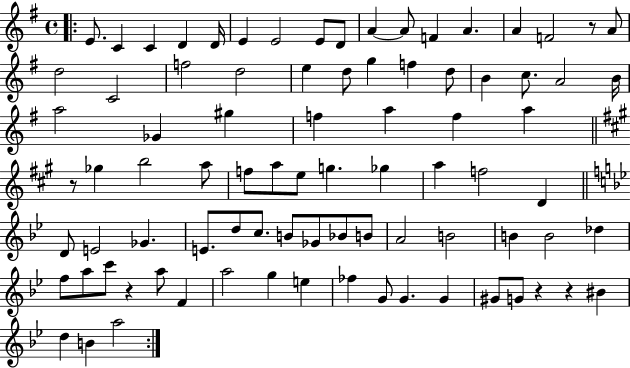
X:1
T:
M:C
L:1/8
K:G
|: E3/2 C2 C2 D2 D/2 | E2 E4 E D | A2- A =F2 A3 | A2 =F4 z A |
d4 C4 | =f4 d4 | e2 d g2 =f2 d | B2 c3/2 A4 B/2 |
a4 _G2 ^g2 | =f2 a2 =f2 a2 ||
K:A
z _g2 b4 a | =f a e =g3 _g2 | a2 =f4 D2 ||
K:Bb
D =E4 _G3 | =E3/2 d c3/2 =B _G _B =B | A4 =B4 | =B2 =B4 _d2 |
f a c' z2 a F2 | a4 g2 =e2 | _f2 G G3 G2 | ^G =G z2 z2 ^B2 |
d2 =B2 a4 :|